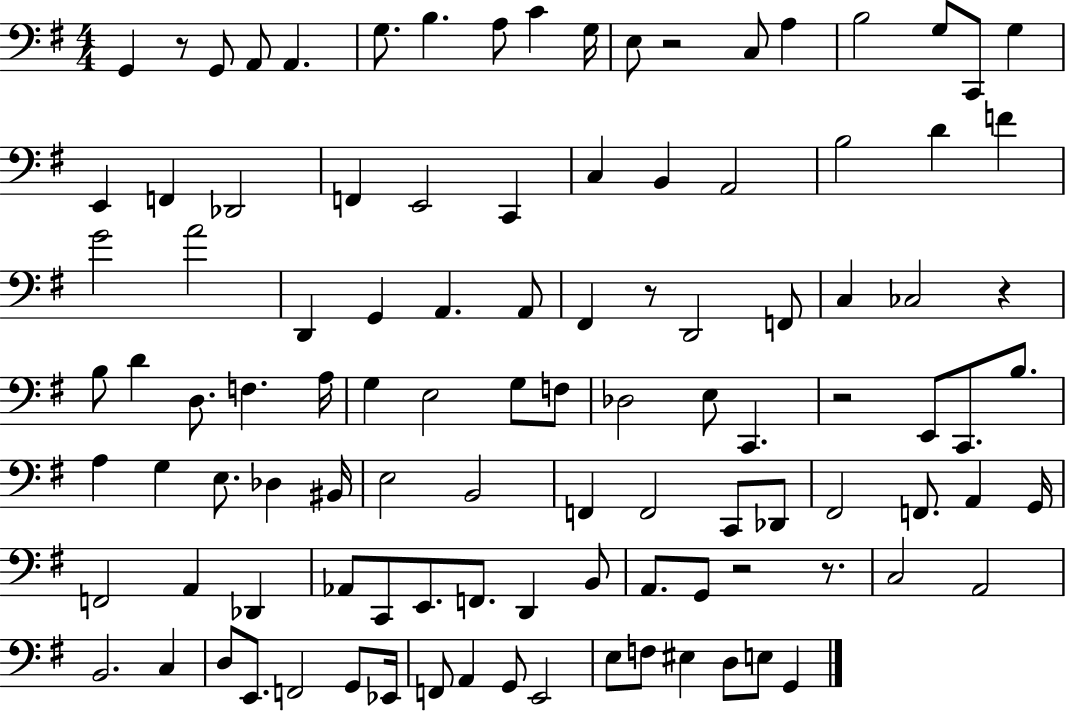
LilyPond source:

{
  \clef bass
  \numericTimeSignature
  \time 4/4
  \key g \major
  g,4 r8 g,8 a,8 a,4. | g8. b4. a8 c'4 g16 | e8 r2 c8 a4 | b2 g8 c,8 g4 | \break e,4 f,4 des,2 | f,4 e,2 c,4 | c4 b,4 a,2 | b2 d'4 f'4 | \break g'2 a'2 | d,4 g,4 a,4. a,8 | fis,4 r8 d,2 f,8 | c4 ces2 r4 | \break b8 d'4 d8. f4. a16 | g4 e2 g8 f8 | des2 e8 c,4. | r2 e,8 c,8. b8. | \break a4 g4 e8. des4 bis,16 | e2 b,2 | f,4 f,2 c,8 des,8 | fis,2 f,8. a,4 g,16 | \break f,2 a,4 des,4 | aes,8 c,8 e,8. f,8. d,4 b,8 | a,8. g,8 r2 r8. | c2 a,2 | \break b,2. c4 | d8 e,8. f,2 g,8 ees,16 | f,8 a,4 g,8 e,2 | e8 f8 eis4 d8 e8 g,4 | \break \bar "|."
}